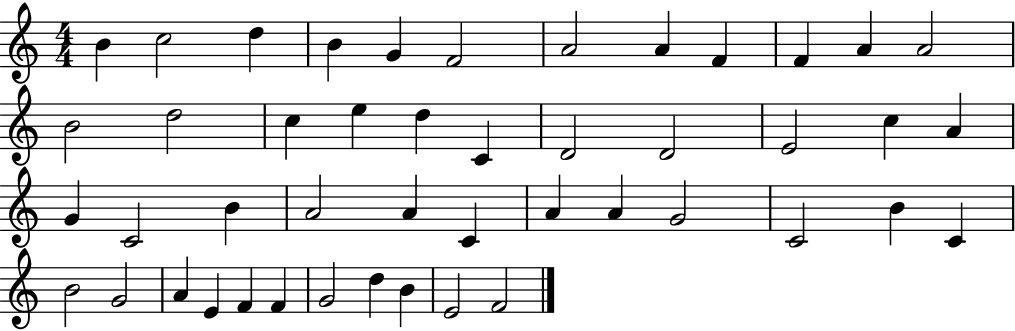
X:1
T:
M:4/4
L:1/8
K:C
B2 c4 d2 | B2 G2 F4 | A4 A2 F2 | F2 A2 A4 |
B4 d4 | c2 e2 d2 C2 | D4 D4 | E4 c2 A2 |
G2 C4 B2 | A4 A2 C2 | A2 A2 G4 | C4 B2 C2 |
B4 G4 | A2 E2 F2 F2 | G4 d2 B2 | E4 F4 |]